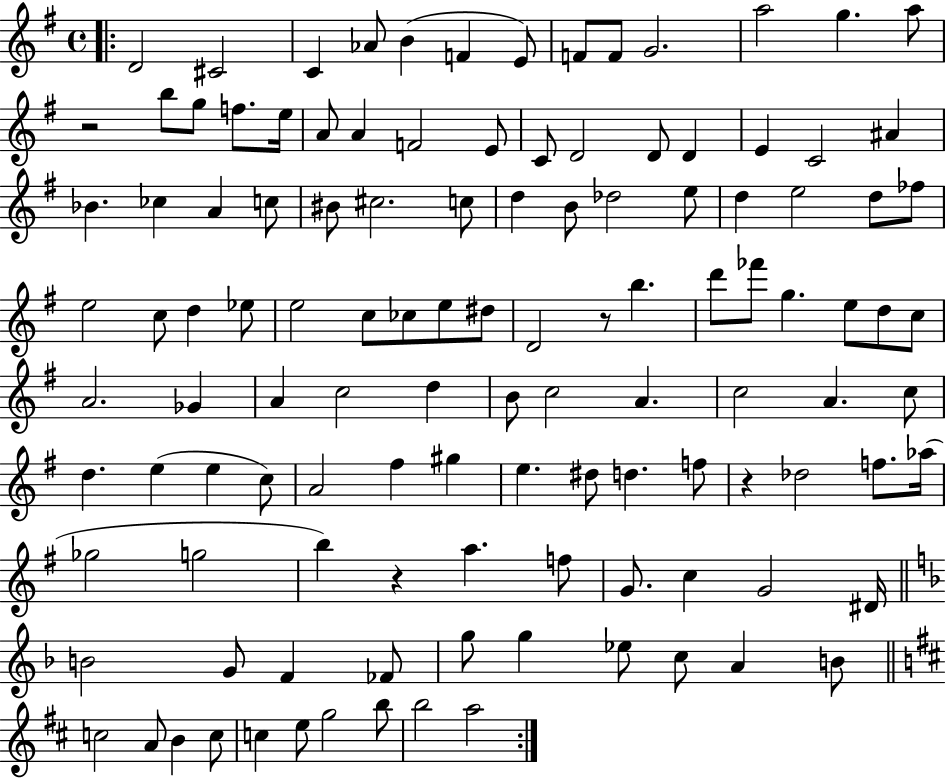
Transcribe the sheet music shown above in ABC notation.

X:1
T:
M:C
L:1/8
K:G
|: D4 ^C4 | C2 _A (B2 =F2 E) | =F =F G6 | a4 g3 a |
z4 b g =f3/2 e/2 | A A2 =F4 E | C D4 D D2 | E2 C4 ^A2 |
_B3 _c2 A2 =c | ^B ^c6 =c | d2 B _d4 e | d2 e4 d _f |
e4 c d2 _e | e4 c _c e ^d | D4 z b3 | d' _f' g3 e d c |
A6 _G2 | A2 c4 d2 | B c4 A3 | c4 A3 c |
d3 (e2 e2 c) | A4 f2 ^g2 | e3 ^d =d3 =f | z2 _d4 =f3/2 (_a/2 |
_g4 =g4 | b2) z2 a3 =f | G3/2 c2 G4 ^D/2 ||
K:F
=B4 G F2 _F | g g2 _e c A2 =B ||
K:Bm
=c4 A B2 =c | =c2 e g4 b | b4 a4 :|